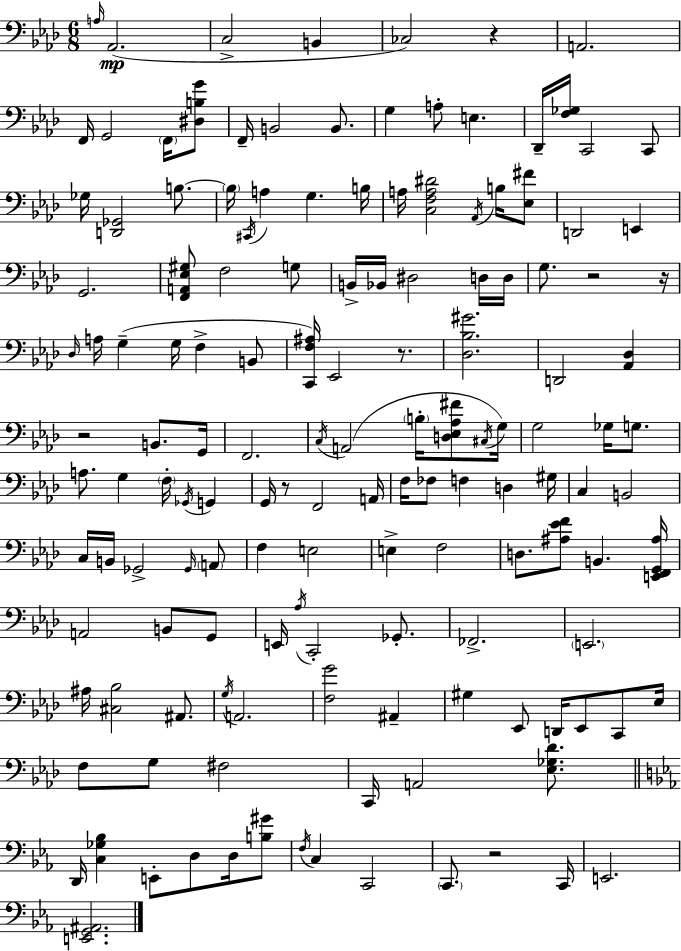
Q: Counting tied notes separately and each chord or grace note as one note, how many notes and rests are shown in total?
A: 144